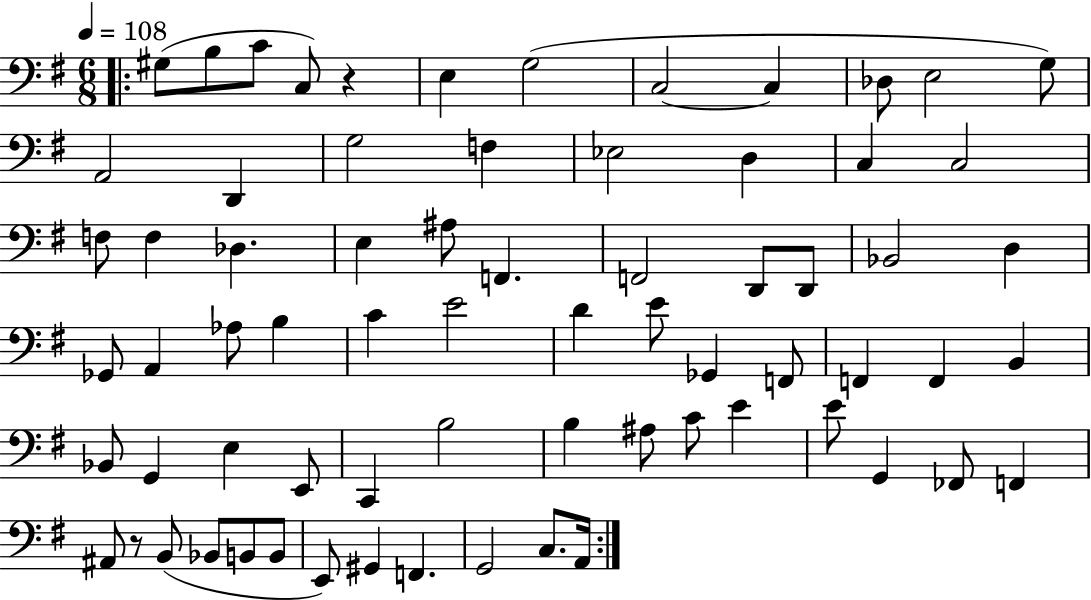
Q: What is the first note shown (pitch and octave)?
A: G#3